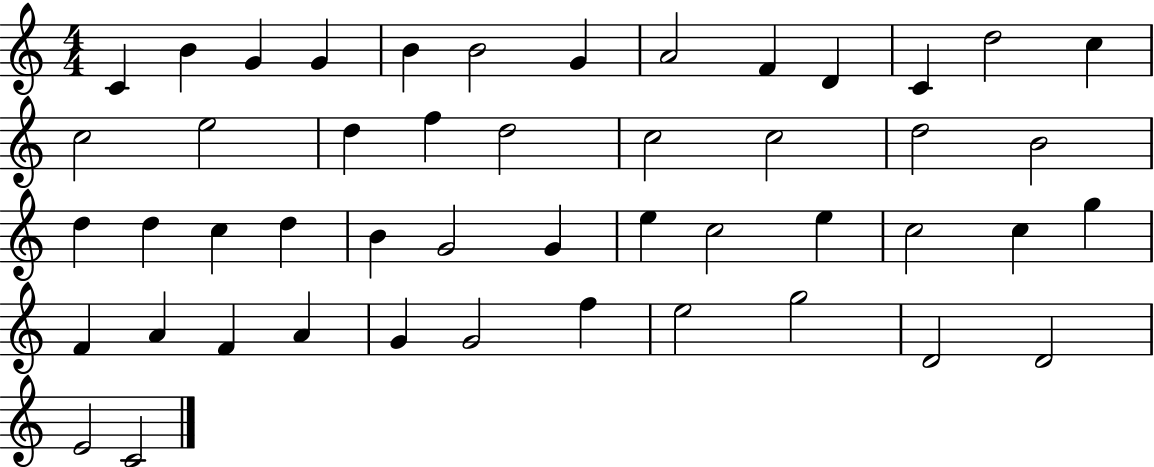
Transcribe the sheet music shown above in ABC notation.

X:1
T:
M:4/4
L:1/8
K:C
C2 B2 G2 G2 | B2 B4 G2 | A4 F2 D2 | C2 d4 c2 |
c4 e4 | d2 f2 d4 | c4 c4 | d4 B4 |
d2 d2 c2 d2 | B2 G4 G2 | e2 c4 e2 | c4 c2 g2 |
F2 A2 F2 A2 | G2 G4 f2 | e4 g4 | D4 D4 |
E4 C4 |]